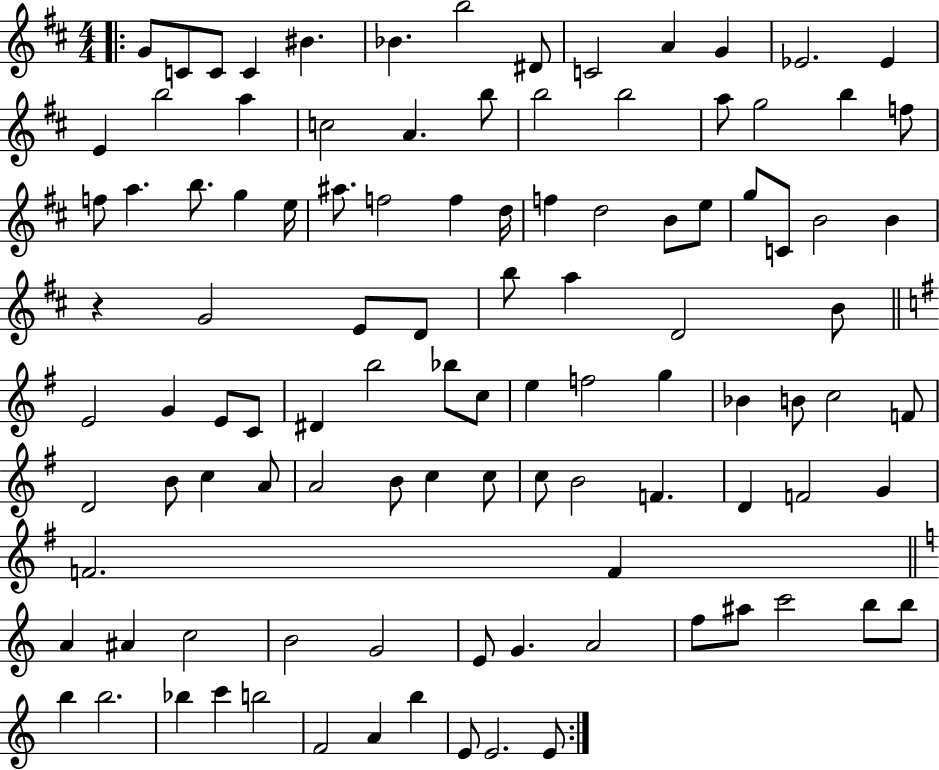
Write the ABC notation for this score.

X:1
T:
M:4/4
L:1/8
K:D
|: G =C =C =C2 ^B3 | _B3 =b4 ^D | =C4 A2 G2 | _E6 _E2 |
E2 b4 a2 | =c4 A3 b | b4 b4 | a g4 b2 =f |
=f a3 b3/2 g2 e/2 | ^a3/2 =f4 =f2 d/2 | =f2 d4 B e | g =C B4 B2 |
z2 G4 E D | b a2 D4 B ||
K:G
E4 G2 E C | ^D2 b4 _b c | e2 =f4 g2 | _B2 =B c4 =F |
D4 B c2 A | A4 B c2 c | c B4 =F3 | D2 =F4 G2 |
=F6 =F2 ||
K:C
A2 ^A2 c4 | B4 G4 | E G3 A4 | f ^a c'4 b b |
b2 b6 | _b2 c'2 =b4 | F4 A2 b2 | E E6 E :|